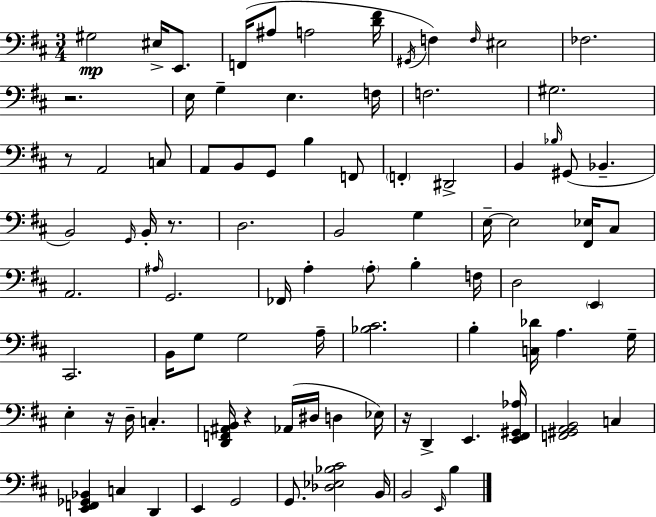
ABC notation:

X:1
T:
M:3/4
L:1/8
K:D clef=bass
!mp!^G,4 !accent!^E,/2 =E,,3/2 | (=F,,/2 ^A, =A,4 [D^F]/2 | {/^G,,/2} =F,2) {=F,/2} ^E,4 | _F,6 |
z6 | E,/2 !tenuto!G,2 E,3 =F,/2 | =F,6 | ^G,6 |
z A,,4 =C, | A,, B,, G,, B,2 =F,, | .=F,,2 !accent!^D,,4 | B,,2 {_B,/2} (^G,, !tenuto!_B,,3 |
B,,4) {G,,/2} .B,,/2 z3/2 | D,6 | B,,4 G,2 | !tenuto!E,/2- E,4 [F,,_E,]/2 C, |
A,,6 | {^A,/2} G,,6 | _F,,/2 .A,2 .A, .B,2 =F,/2 | D,4 E,,2 |
C,,6 | B,,/2 G, G,4 !tenuto!A,/2 | [_B,C]6 | .B,2 [=C,_D]/2 A,3 !tenuto!G,/2 |
.E,2 z/2 !tenuto!D,/2 .=C,3 | [D,,=F,,^A,,B,,]/2 z2 (_A,,/2 ^D,/2 =D,2 _E,/2) | z/2 !accent!D,,2 E,,3 [E,,F,,^G,,_A,]/2 | [=F,,^G,,A,,B,,]4 =C,2 |
[E,,=F,,_G,,_B,,]2 =C,2 D,,2 | E,,2 G,,4 | G,,3/2 [_D,_E,_B,C]4 =B,,/2 | B,,4 {E,,/2} B,2 |]